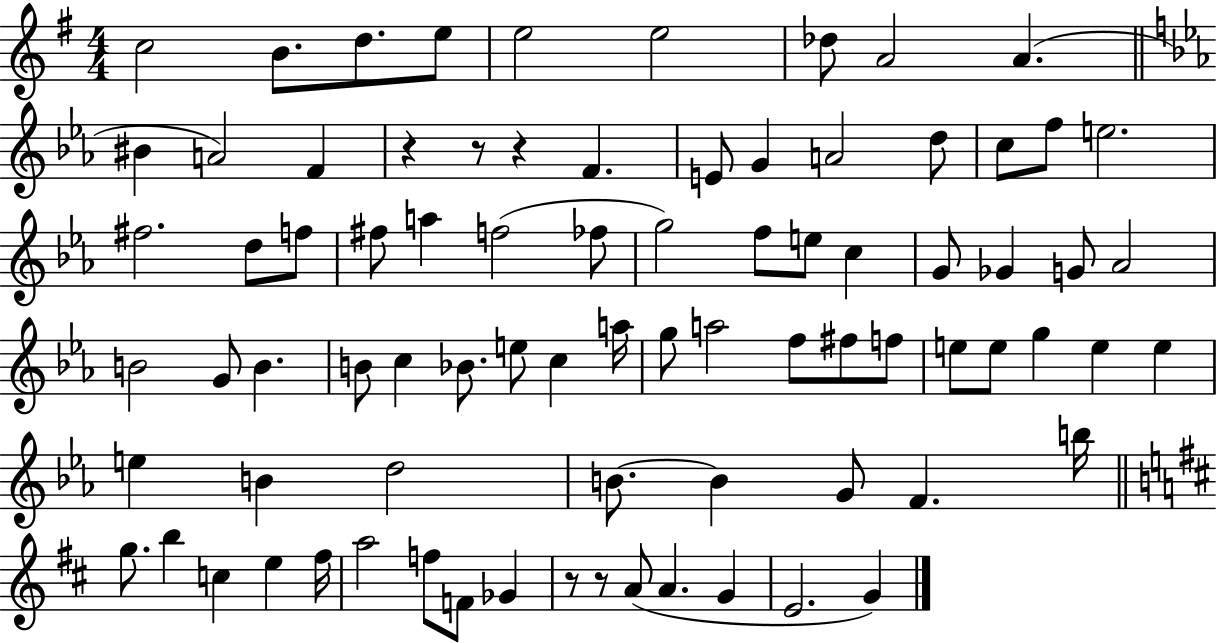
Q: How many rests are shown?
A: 5